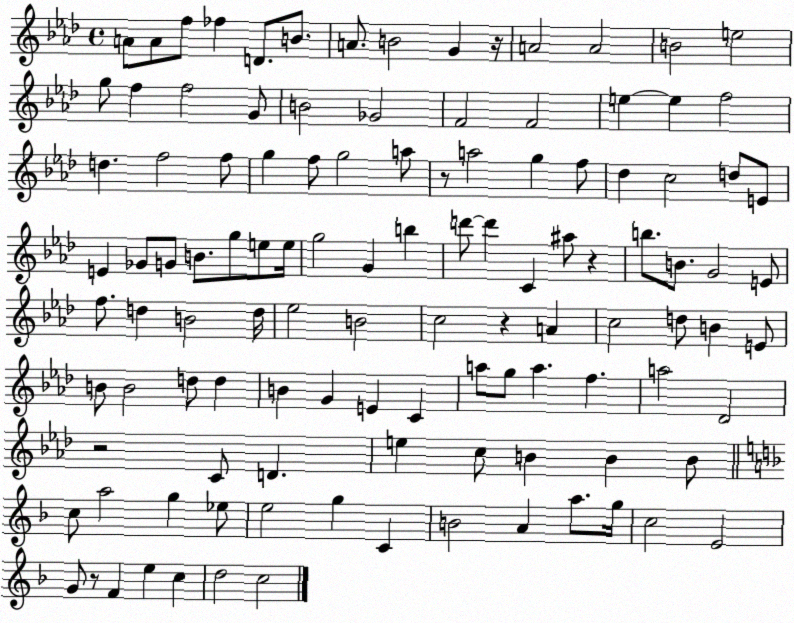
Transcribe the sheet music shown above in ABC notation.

X:1
T:
M:C
L:1/8
K:Ab
=A =A f _f2 =D3/2 =B3/2 | =A3/2 =B4 G2 z/2 | =A4 =A4 | =B4 =e4 |
g f2 f4 G | =B4 _G4 | F4 F4 | =e2- =e2 f4 |
=d3 f4 f | g2 f g4 =a | z =a4 g2 f | d2 c4 =d =E |
=E2 _G =G =B3/2 =g =e =e/2 | g4 G2 =b2 | =d'- =d'2 C2 ^a z2 | =b3/2 =B3/2 G4 =E |
f3/2 =d2 =B4 =d/2 | e4 =B4 | c4 z2 =A2 | c4 =d =B2 =E |
=B =B4 =d =d2 | =B2 G2 =E2 C2 | =a g =a3 f3 | =a4 D4 |
z4 C =D3 | =e2 c =B2 =B2 =B ||
K:F
c a4 g2 _e | e4 g2 C2 | =B4 A2 a3/2 g/2 | c4 E4 |
G z F2 e2 c2 | d4 c4 |]